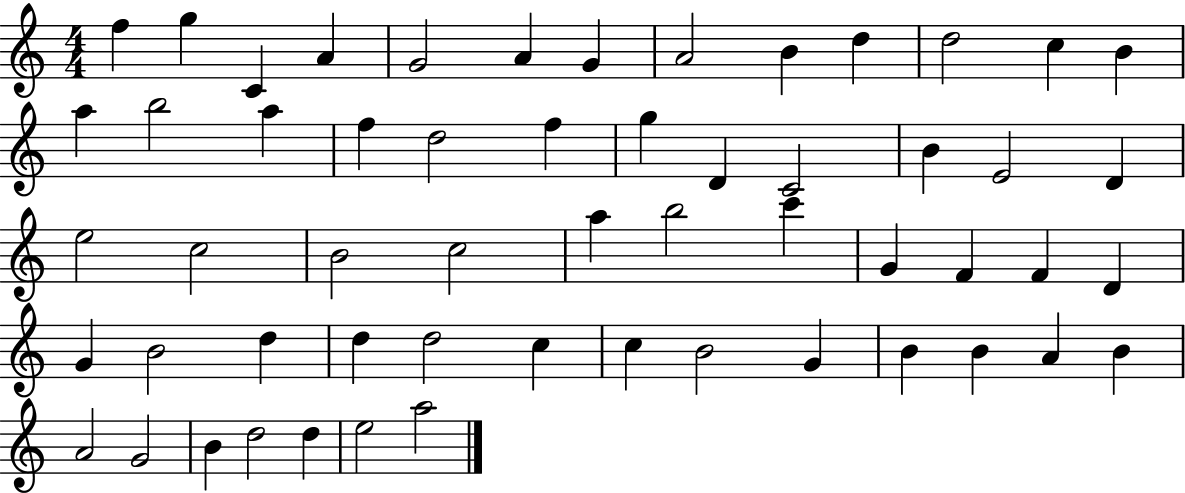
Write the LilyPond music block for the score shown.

{
  \clef treble
  \numericTimeSignature
  \time 4/4
  \key c \major
  f''4 g''4 c'4 a'4 | g'2 a'4 g'4 | a'2 b'4 d''4 | d''2 c''4 b'4 | \break a''4 b''2 a''4 | f''4 d''2 f''4 | g''4 d'4 c'2 | b'4 e'2 d'4 | \break e''2 c''2 | b'2 c''2 | a''4 b''2 c'''4 | g'4 f'4 f'4 d'4 | \break g'4 b'2 d''4 | d''4 d''2 c''4 | c''4 b'2 g'4 | b'4 b'4 a'4 b'4 | \break a'2 g'2 | b'4 d''2 d''4 | e''2 a''2 | \bar "|."
}